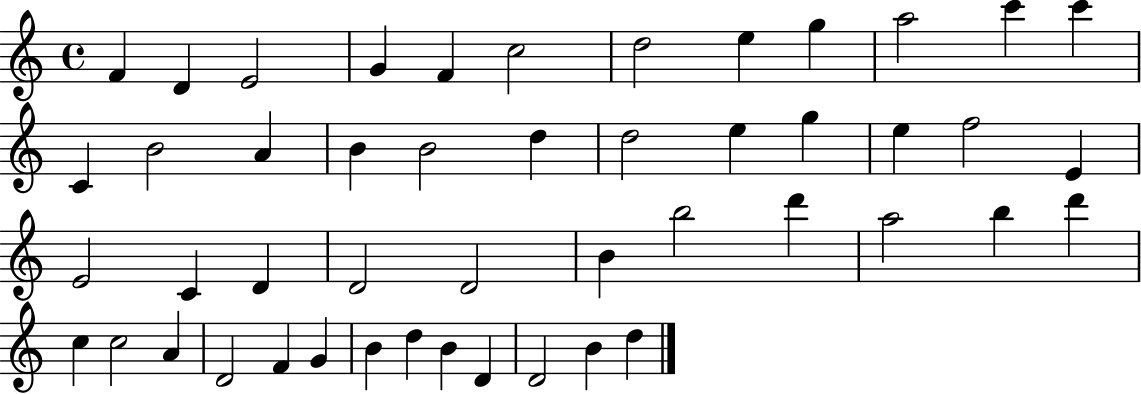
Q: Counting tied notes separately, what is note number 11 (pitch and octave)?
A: C6